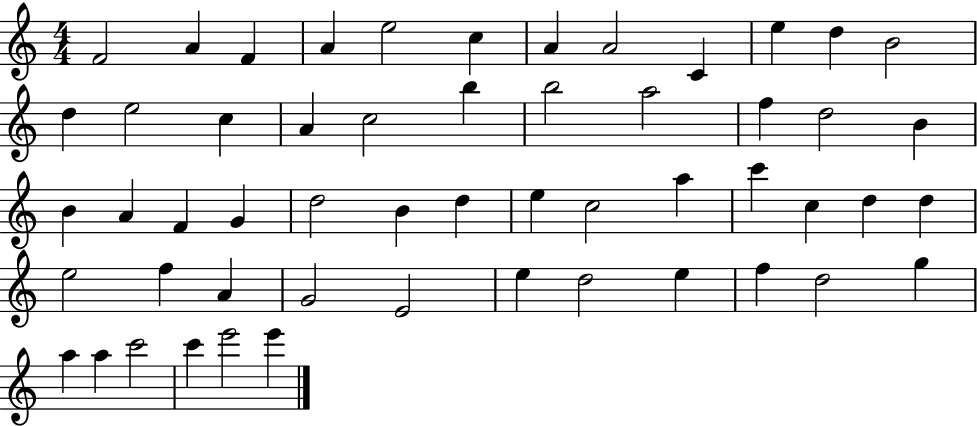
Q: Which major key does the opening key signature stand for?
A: C major